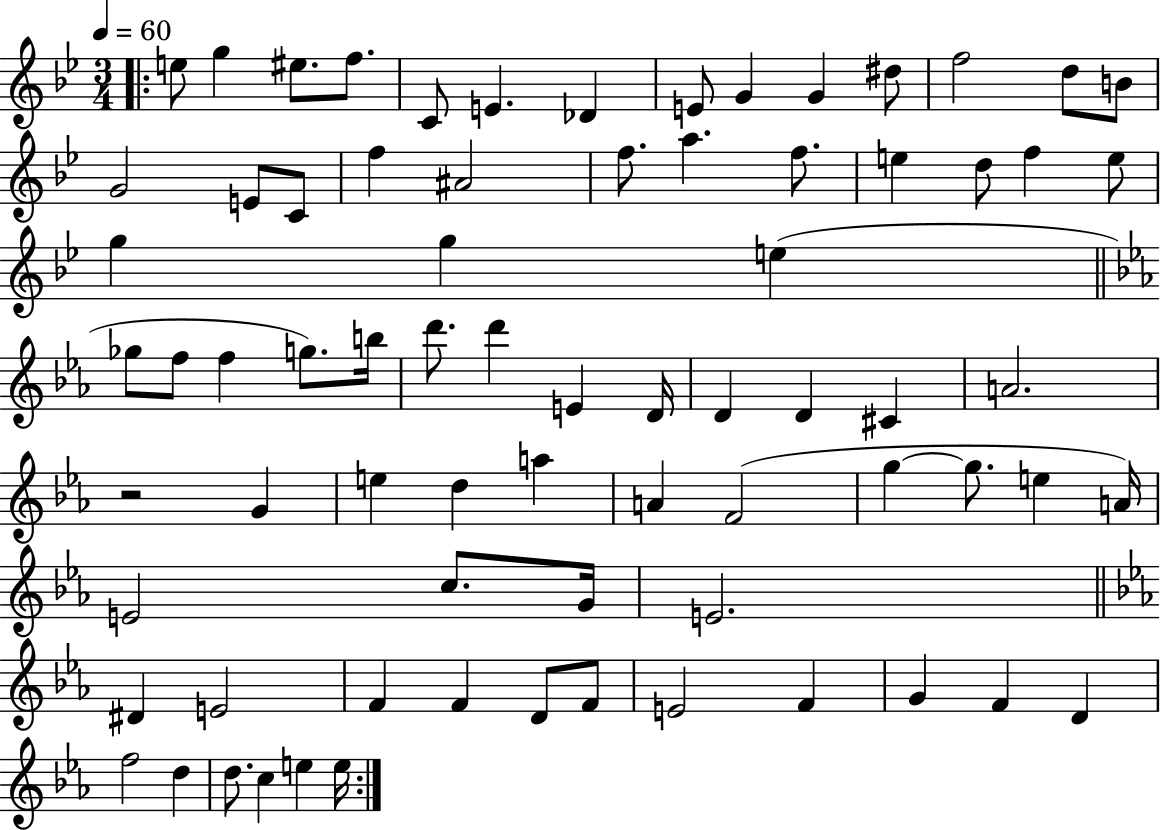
X:1
T:
M:3/4
L:1/8
Q:1/4=60
K:Bb
|: =e g2 ^e3/2 f3/2 | C =E3 _D2 | =E G2 G2 ^d | f4 d =B |
G4 =E C | f2 ^A4 | f3/2 a3 f3/2 | =e2 d f2 =e |
g2 g2 (=e2 ||
K:Cm
_g f f2 =g3/2) =b/2 | d'3/2 d'2 =E2 D/2 | D2 D2 ^C2 | =A6 |
z4 G2 | =e2 d2 =a2 | =A2 (F4 | g2- g3/2 =e2 =A/2) |
=E4 c3/2 G/2 | =E6 ||
K:Cm
^D2 =E4 | F2 F2 D F | =E4 F2 | G2 F2 D2 |
f4 d2 | d3/2 c2 =e2 =e/2 :|